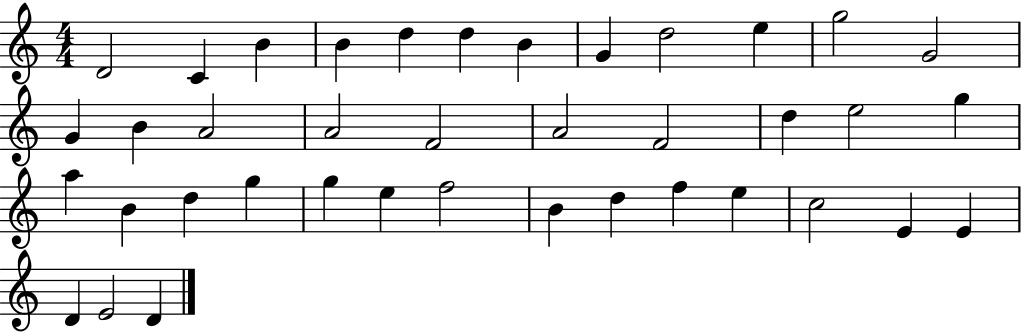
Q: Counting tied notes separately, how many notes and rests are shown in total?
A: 39